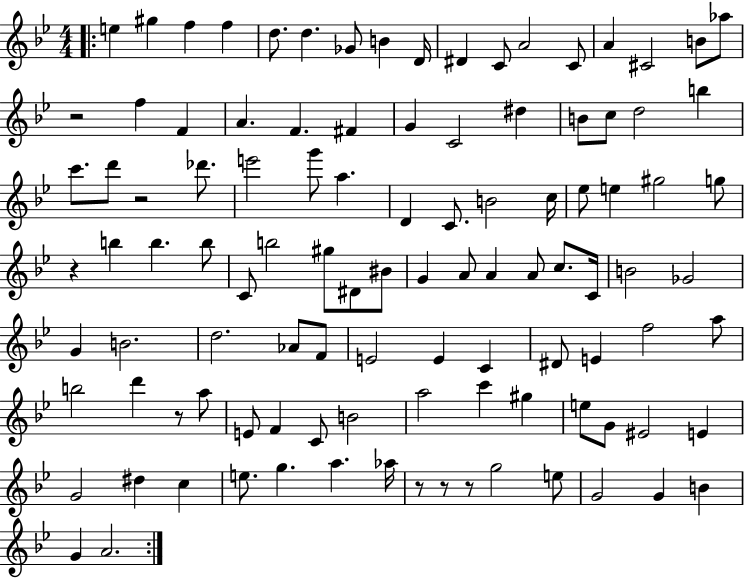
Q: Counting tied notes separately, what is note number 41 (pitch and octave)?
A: E5